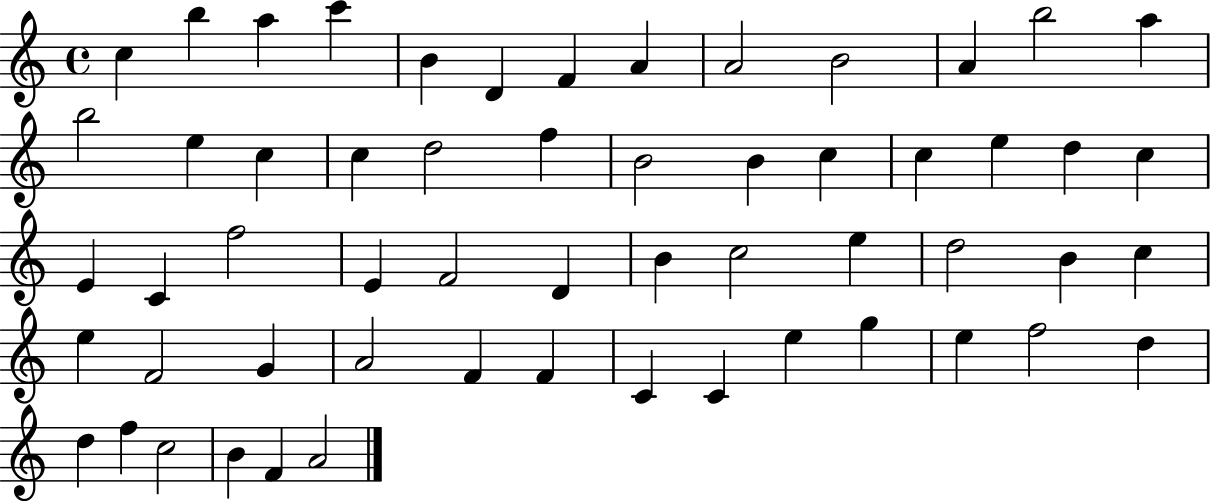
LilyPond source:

{
  \clef treble
  \time 4/4
  \defaultTimeSignature
  \key c \major
  c''4 b''4 a''4 c'''4 | b'4 d'4 f'4 a'4 | a'2 b'2 | a'4 b''2 a''4 | \break b''2 e''4 c''4 | c''4 d''2 f''4 | b'2 b'4 c''4 | c''4 e''4 d''4 c''4 | \break e'4 c'4 f''2 | e'4 f'2 d'4 | b'4 c''2 e''4 | d''2 b'4 c''4 | \break e''4 f'2 g'4 | a'2 f'4 f'4 | c'4 c'4 e''4 g''4 | e''4 f''2 d''4 | \break d''4 f''4 c''2 | b'4 f'4 a'2 | \bar "|."
}